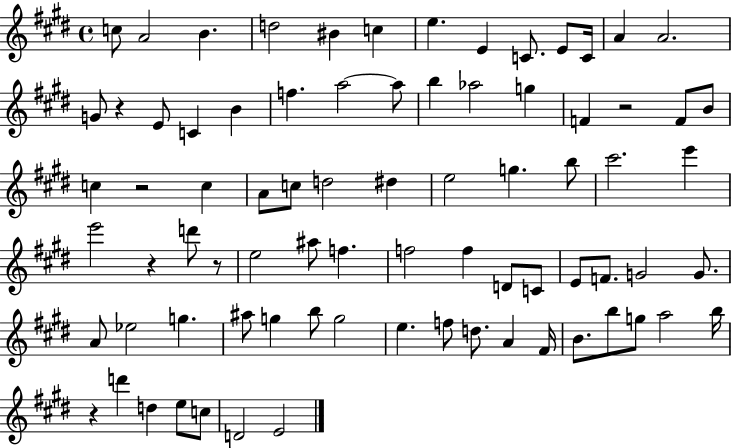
X:1
T:
M:C
L:1/8
K:E
=c A4 B3 | =d4 ^B2 =c2 | e3 E2 =C3/2 E =C/2 | A2 A6 |
=G z2 E =C2 B2 | =f3 a4- a | b2 _a4 =g2 | =F2 z4 =F B |
=c2 z4 =c2 | A =c =d4 ^d2 | e4 =g3 b | c'6 e'2 |
e'4 z2 =d' z | e4 ^a =f3 | =f4 =f2 =D =C | E =F3/2 =G4 =G3/2 |
A _e4 =g3 | ^a =g2 b =g4 | e3 =f =d3/2 A2 ^F/2 | B3/2 b =g a4 b/2 |
z2 =d'2 =d2 e =c | =D4 E4 |]